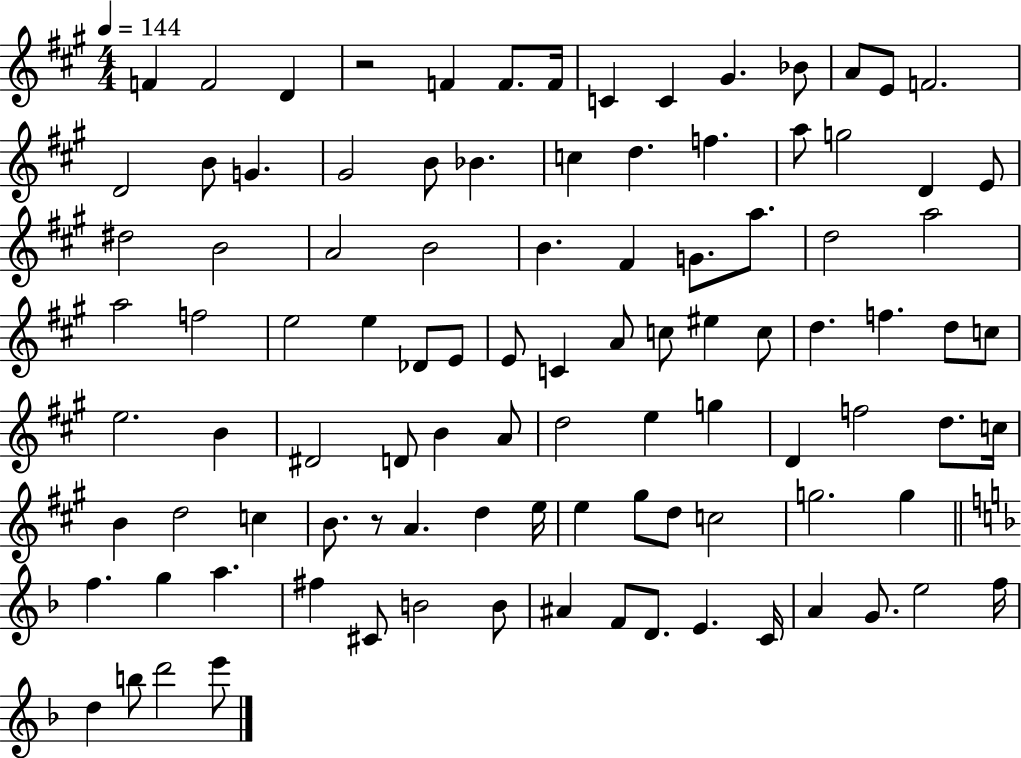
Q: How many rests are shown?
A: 2